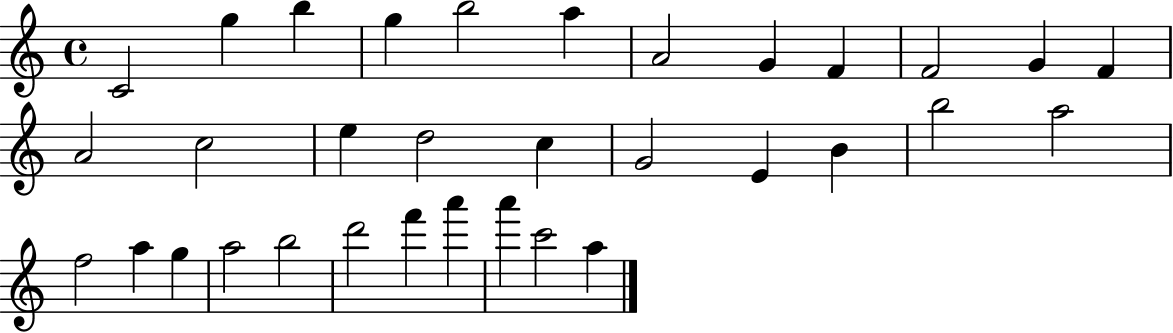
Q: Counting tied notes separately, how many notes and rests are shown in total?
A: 33